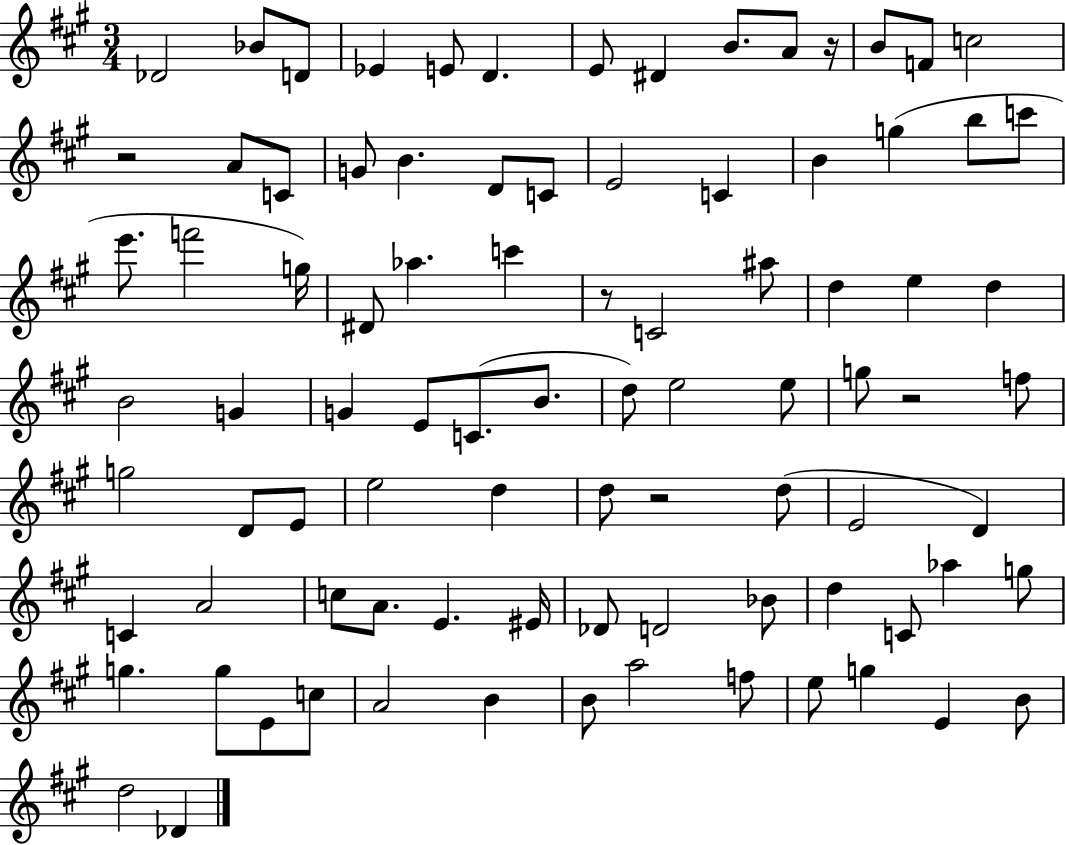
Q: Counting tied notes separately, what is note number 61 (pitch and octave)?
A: E4